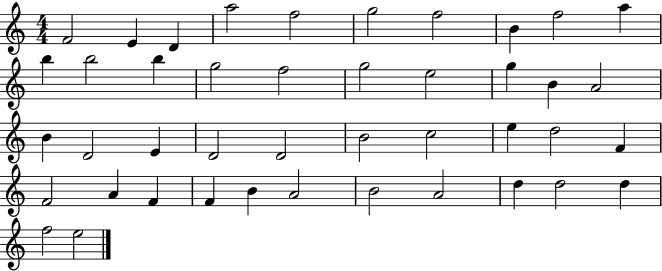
F4/h E4/q D4/q A5/h F5/h G5/h F5/h B4/q F5/h A5/q B5/q B5/h B5/q G5/h F5/h G5/h E5/h G5/q B4/q A4/h B4/q D4/h E4/q D4/h D4/h B4/h C5/h E5/q D5/h F4/q F4/h A4/q F4/q F4/q B4/q A4/h B4/h A4/h D5/q D5/h D5/q F5/h E5/h